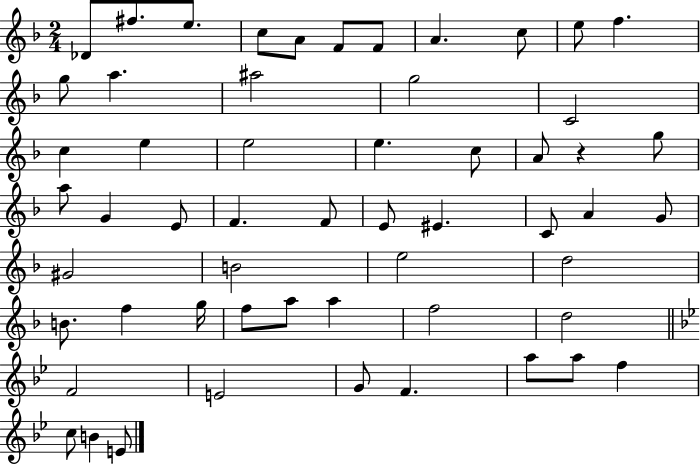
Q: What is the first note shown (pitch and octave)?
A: Db4